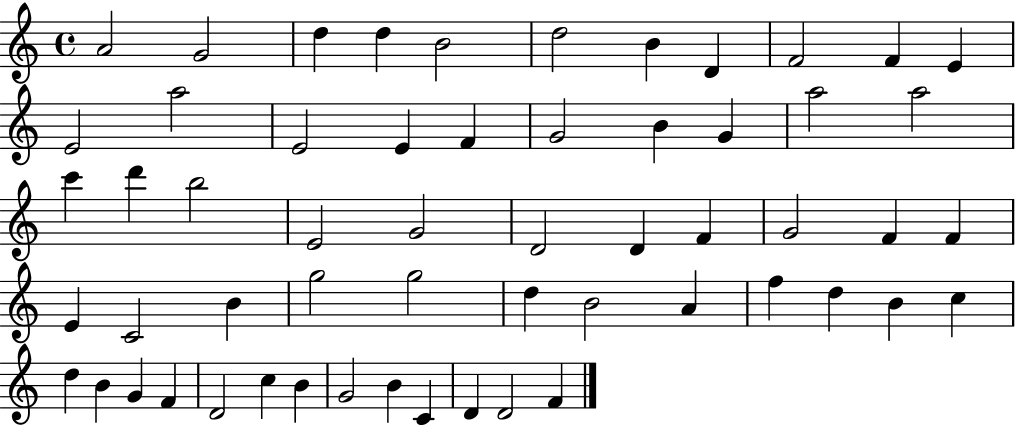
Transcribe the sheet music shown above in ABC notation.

X:1
T:
M:C
L:1/8
K:C
A4 G4 | d2 d2 B4 | d4 B2 D2 | F4 F2 E2 |
E4 a4 | E4 E2 F2 | G4 B2 G2 | a4 a4 |
c'2 d'2 b4 | E4 G4 | D4 D2 F2 | G4 F2 F2 |
E2 C4 B2 | g4 g4 | d2 B4 A2 | f2 d2 B2 c2 |
d2 B2 G2 F2 | D4 c2 B2 | G4 B2 C2 | D2 D4 F2 |]